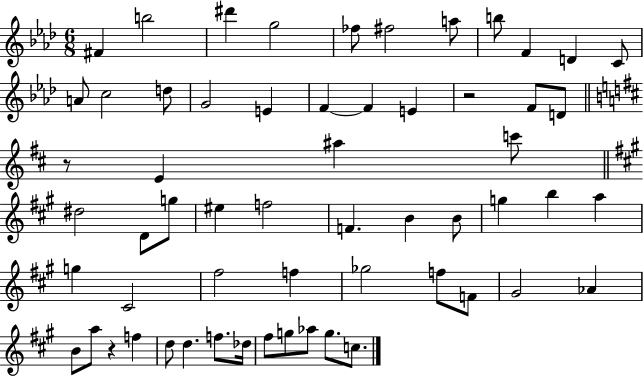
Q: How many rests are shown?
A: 3